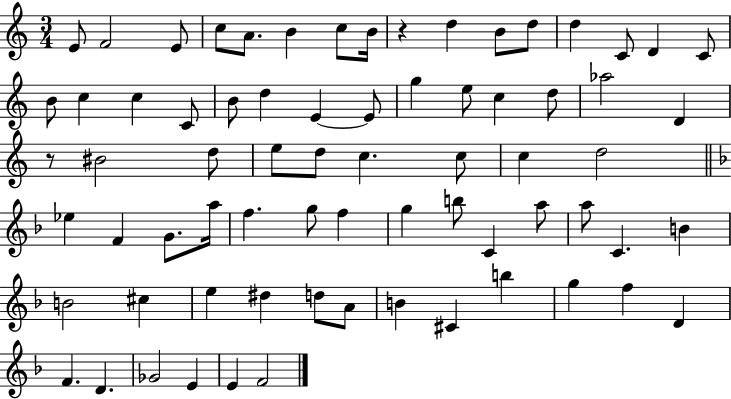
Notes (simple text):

E4/e F4/h E4/e C5/e A4/e. B4/q C5/e B4/s R/q D5/q B4/e D5/e D5/q C4/e D4/q C4/e B4/e C5/q C5/q C4/e B4/e D5/q E4/q E4/e G5/q E5/e C5/q D5/e Ab5/h D4/q R/e B#4/h D5/e E5/e D5/e C5/q. C5/e C5/q D5/h Eb5/q F4/q G4/e. A5/s F5/q. G5/e F5/q G5/q B5/e C4/q A5/e A5/e C4/q. B4/q B4/h C#5/q E5/q D#5/q D5/e A4/e B4/q C#4/q B5/q G5/q F5/q D4/q F4/q. D4/q. Gb4/h E4/q E4/q F4/h